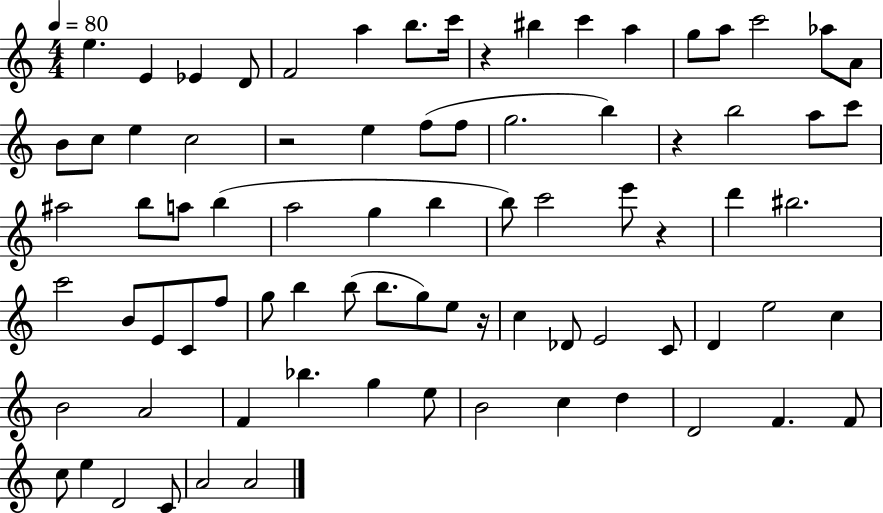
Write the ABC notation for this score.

X:1
T:
M:4/4
L:1/8
Q:1/4=80
K:C
e3 E2 _E2 D | F4 a2 b3/2 c'/2 | z2 ^b2 c'2 a2 | g a c'4 _a =A |
B c e2 c4 | z4 e2 (f f | g6 b2) | z2 b4 a c' |
^a4 b =a (b2 | a4 g2 b2 | b) c'4 e' z2 | d'2 ^b6 |
c'4 B E C f | g b2 (b b3/2 g) e z/2 | c2 _D E4 C | D2 e4 c2 |
B4 A4 | F2 _b3 g2 e | B4 c2 d2 | D4 F3 F |
c e2 D4 C | A4 A4 |]